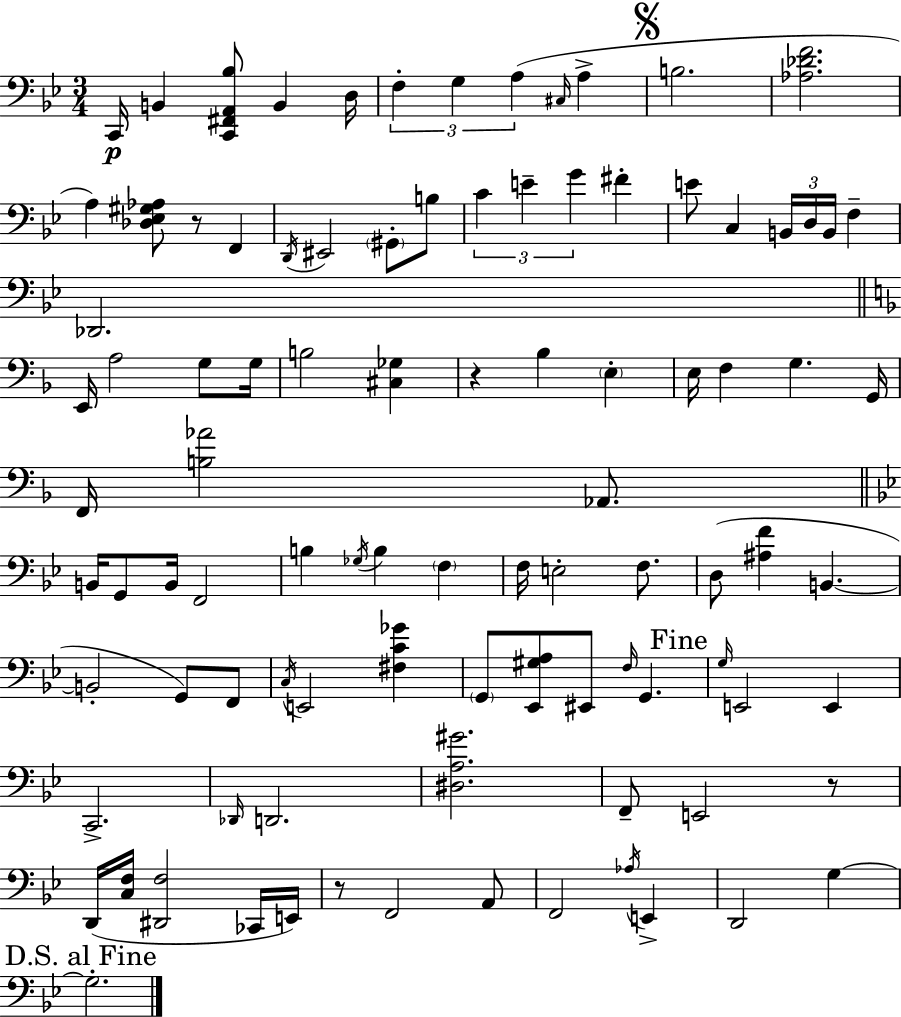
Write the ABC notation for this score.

X:1
T:
M:3/4
L:1/8
K:Bb clef=bass
!p!C,,/2 =B,,2 [C,,^F,,A,,_B,] =B,,2 D,/2 | (3.F,2 G,2 (A,2 {^C,/2} !accent!A,2 !segno!| =B,6 | [_A,_DF]6 |
A,2) [_D,E,^G,_A,] z F,,2 | {/D,,/2} ^E,,4 .^G,, =B, | (3C2 !tenuto!=E2 G2 .^F2 | =E C,2 (3=B,,/2 D,/2 =B,,/2 !tenuto!F,2 |
_D,,6 ||
K:Dm clef=bass
E,,/2 A,4 G, G,/2 | =B,4 [^C,_G,]2 | z2 B,2 .E,2 | E,/2 F,2 G,3 G,,/2 |
F,,/2 [=B,_A]4 _A,,3/2 ||
K:Bb clef=bass
=B,,/2 G,, =B,,/2 F,,4 | =B,2 {/_G,/2} =B,2 F,2 | F,/2 .=E,4 F,3/2 | (D, [^A,F]2 =B,,3- |
.=B,,4 G,,) F,, | {/C,/2} =E,,4 [^F,C_G]2 | G,, [E,,^G,A,] ^E,, {F,/2} =G,,3 "^Fine"| {G,/2} =E,,4 =E,,2 |
!accent!C,,6 | {_D,,/2} =D,,6 | [^D,A,^G]6 | !tenuto!F,, =E,,4 z |
(D,,/2 [C,F,]/2 [^D,,F,]4 _C,,/2 =E,,/2) | z F,,4 A,, | F,,4 {/_A,/2} !accent!=E,,2 | D,,4 G,2- |
.G,6 "^D.S. al Fine"|]